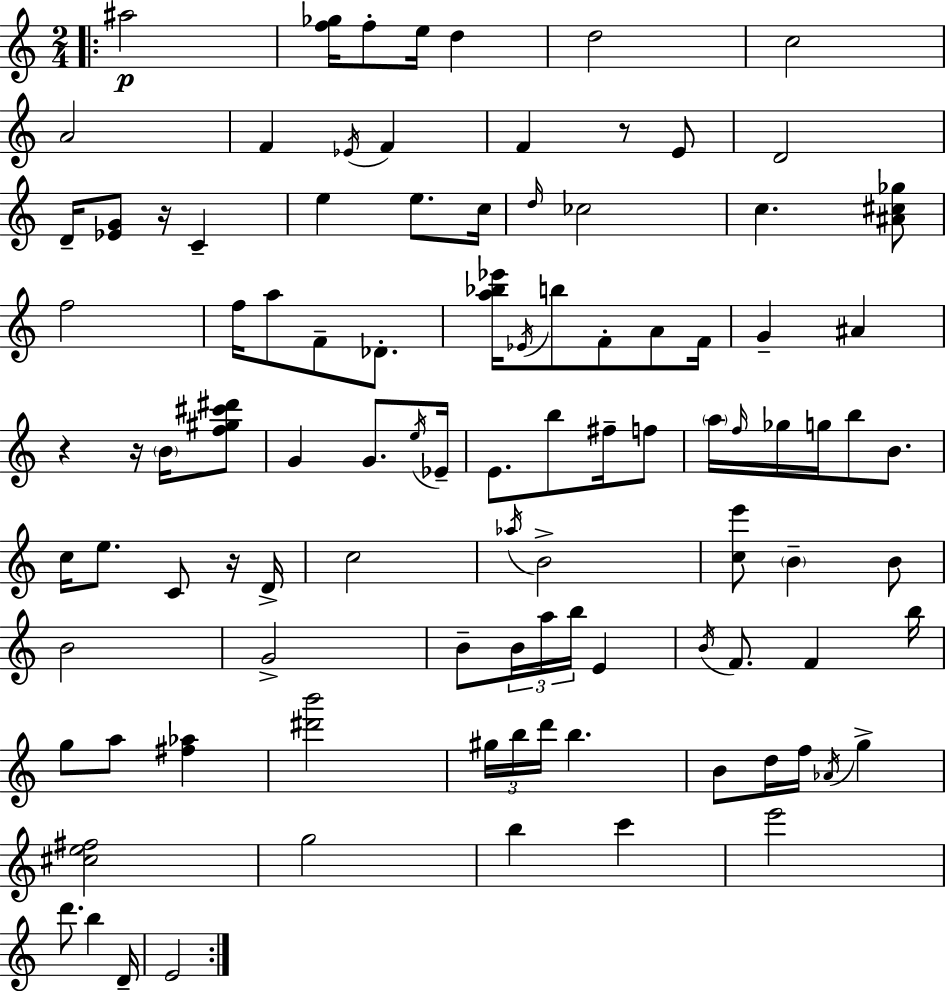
A#5/h [F5,Gb5]/s F5/e E5/s D5/q D5/h C5/h A4/h F4/q {Eb4/s} F4/q F4/q R/e E4/e D4/h D4/s [Eb4,G4]/e R/s C4/q E5/q E5/e. C5/s {D5/s} Cb5/h C5/q. [A#4,C#5,Gb5]/e F5/h F5/s A5/e F4/e Db4/e. [A5,Bb5,Eb6]/s {Eb4/s} B5/e F4/e A4/e F4/s G4/q A#4/q R/q R/s B4/s [F5,G#5,C#6,D#6]/e G4/q G4/e. {E5/s} Eb4/s E4/e. B5/e F#5/s F5/e A5/s {F5/s} Gb5/s G5/s B5/e B4/e. C5/s E5/e. C4/e R/s D4/s C5/h {Ab5/s} B4/h [C5,E6]/e B4/q B4/e B4/h G4/h B4/e 3(B4/s A5/s B5/s) E4/q {B4/s} F4/e. F4/q B5/s G5/e A5/e [F#5,Ab5]/q [D#6,B6]/h 3(G#5/s B5/s D6/s) B5/q. B4/e D5/s F5/s {Ab4/s} G5/q [C#5,E5,F#5]/h G5/h B5/q C6/q E6/h D6/e. B5/q D4/s E4/h